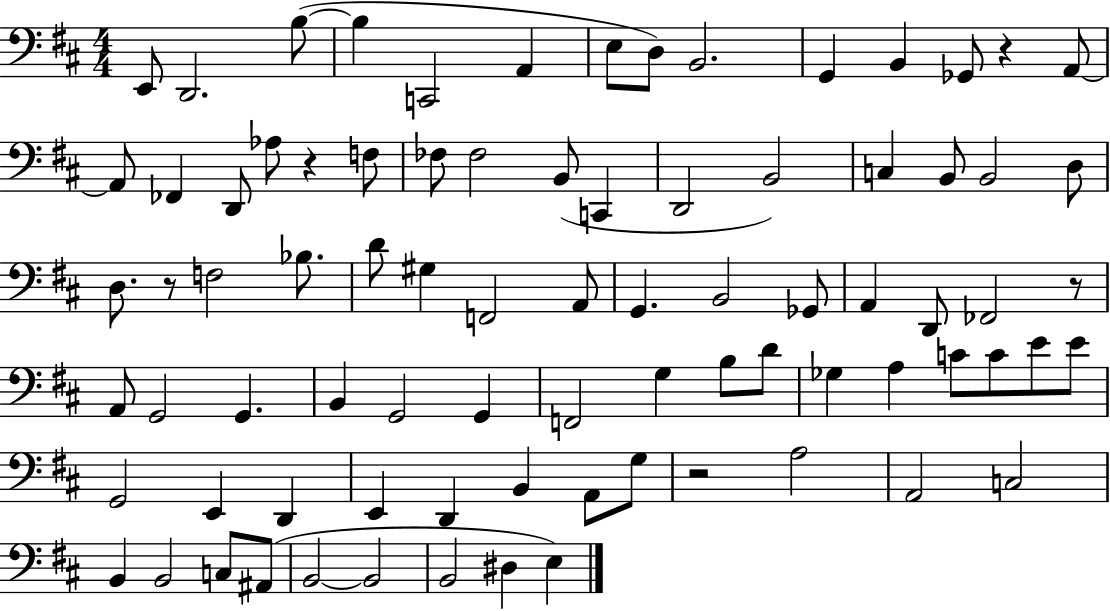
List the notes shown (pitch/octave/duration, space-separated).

E2/e D2/h. B3/e B3/q C2/h A2/q E3/e D3/e B2/h. G2/q B2/q Gb2/e R/q A2/e A2/e Fb2/q D2/e Ab3/e R/q F3/e Fb3/e Fb3/h B2/e C2/q D2/h B2/h C3/q B2/e B2/h D3/e D3/e. R/e F3/h Bb3/e. D4/e G#3/q F2/h A2/e G2/q. B2/h Gb2/e A2/q D2/e Fb2/h R/e A2/e G2/h G2/q. B2/q G2/h G2/q F2/h G3/q B3/e D4/e Gb3/q A3/q C4/e C4/e E4/e E4/e G2/h E2/q D2/q E2/q D2/q B2/q A2/e G3/e R/h A3/h A2/h C3/h B2/q B2/h C3/e A#2/e B2/h B2/h B2/h D#3/q E3/q